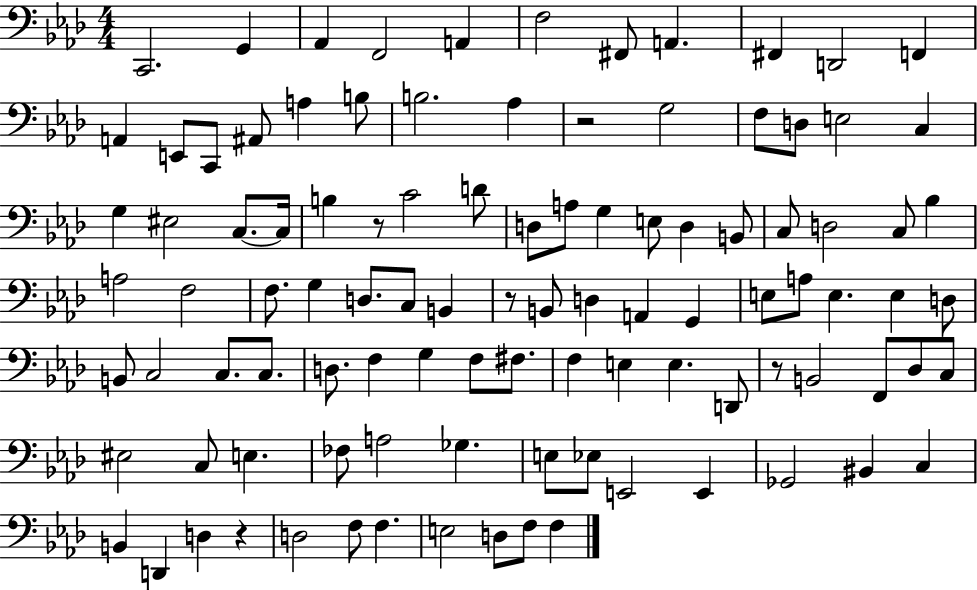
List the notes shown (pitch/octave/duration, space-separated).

C2/h. G2/q Ab2/q F2/h A2/q F3/h F#2/e A2/q. F#2/q D2/h F2/q A2/q E2/e C2/e A#2/e A3/q B3/e B3/h. Ab3/q R/h G3/h F3/e D3/e E3/h C3/q G3/q E#3/h C3/e. C3/s B3/q R/e C4/h D4/e D3/e A3/e G3/q E3/e D3/q B2/e C3/e D3/h C3/e Bb3/q A3/h F3/h F3/e. G3/q D3/e. C3/e B2/q R/e B2/e D3/q A2/q G2/q E3/e A3/e E3/q. E3/q D3/e B2/e C3/h C3/e. C3/e. D3/e. F3/q G3/q F3/e F#3/e. F3/q E3/q E3/q. D2/e R/e B2/h F2/e Db3/e C3/e E#3/h C3/e E3/q. Fb3/e A3/h Gb3/q. E3/e Eb3/e E2/h E2/q Gb2/h B#2/q C3/q B2/q D2/q D3/q R/q D3/h F3/e F3/q. E3/h D3/e F3/e F3/q